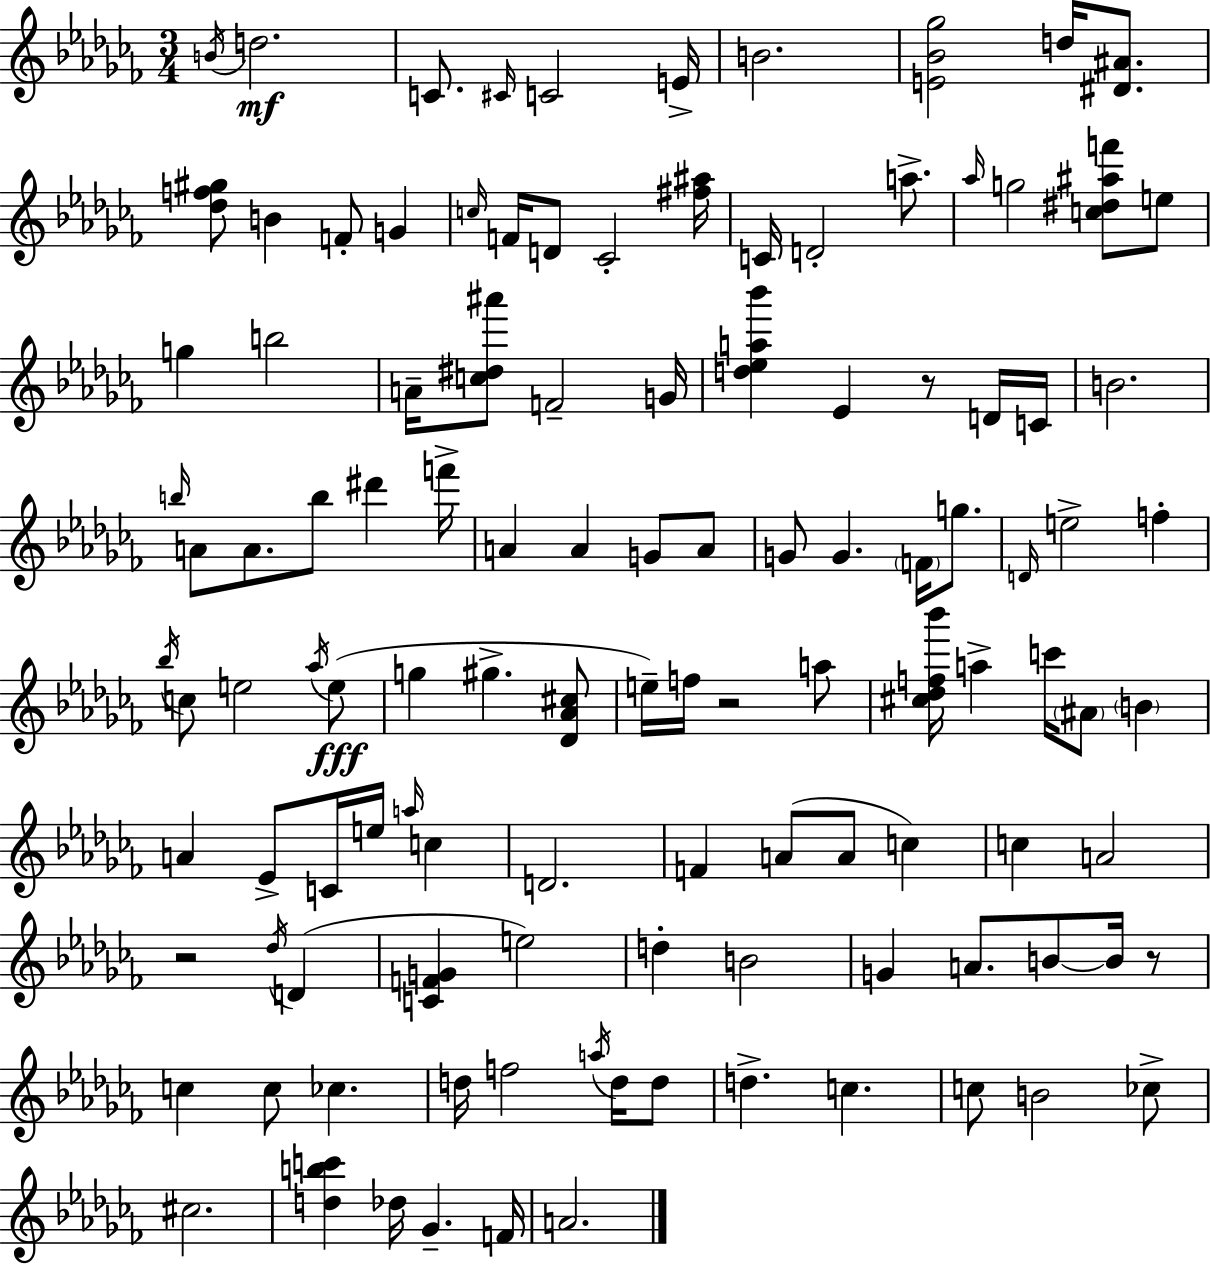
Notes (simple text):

{B4/s} D5/h. C4/e. {C#4/s} C4/h E4/s B4/h. [E4,Bb4,Gb5]/h D5/s [D#4,A#4]/e. [Db5,F5,G#5]/e B4/q F4/e G4/q {C5/s} F4/s D4/e Cb4/h [F#5,A#5]/s C4/s D4/h A5/e. {Ab5/s} G5/h [C5,D#5,A#5,F6]/e E5/e G5/q B5/h A4/s [C5,D#5,A#6]/e F4/h G4/s [D5,Eb5,A5,Bb6]/q Eb4/q R/e D4/s C4/s B4/h. {B5/s} A4/e A4/e. B5/e D#6/q F6/s A4/q A4/q G4/e A4/e G4/e G4/q. F4/s G5/e. {D4/s} E5/h F5/q {Bb5/s} C5/e E5/h {Ab5/s} E5/e G5/q G#5/q. [Db4,Ab4,C#5]/e E5/s F5/s R/h A5/e [C#5,Db5,F5,Bb6]/s A5/q C6/s A#4/e B4/q A4/q Eb4/e C4/s E5/s {A5/s} C5/q D4/h. F4/q A4/e A4/e C5/q C5/q A4/h R/h {Db5/s} D4/q [C4,F4,G4]/q E5/h D5/q B4/h G4/q A4/e. B4/e B4/s R/e C5/q C5/e Cb5/q. D5/s F5/h {A5/s} D5/s D5/e D5/q. C5/q. C5/e B4/h Cb5/e C#5/h. [D5,B5,C6]/q Db5/s Gb4/q. F4/s A4/h.